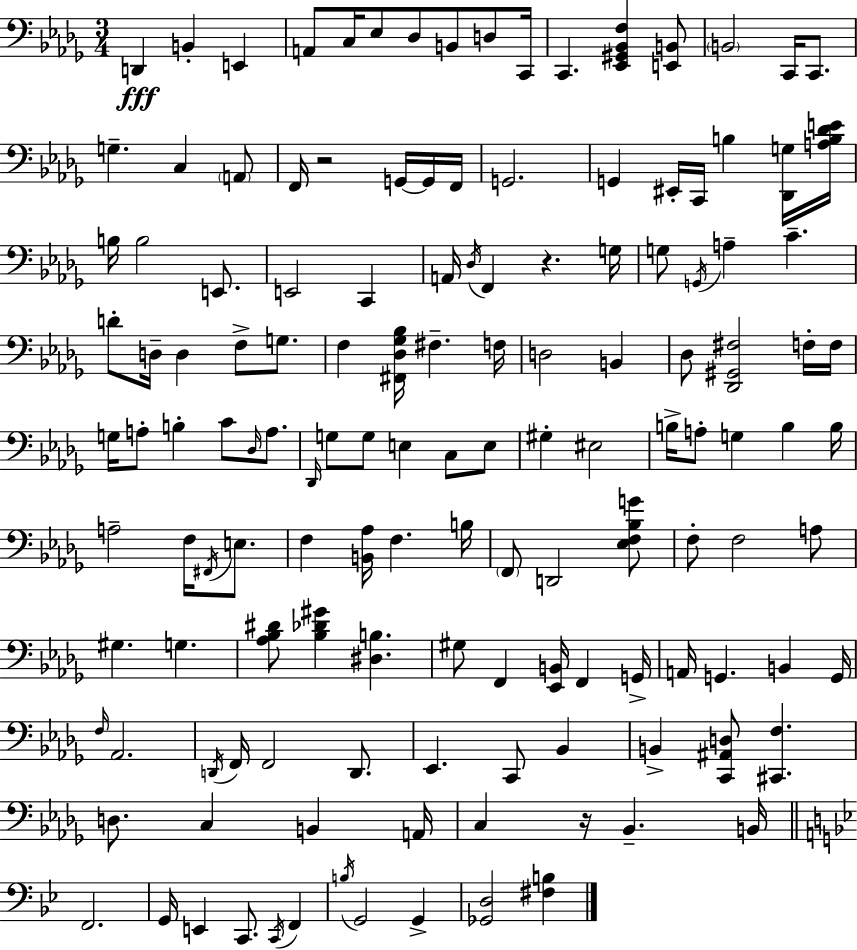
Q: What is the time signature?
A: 3/4